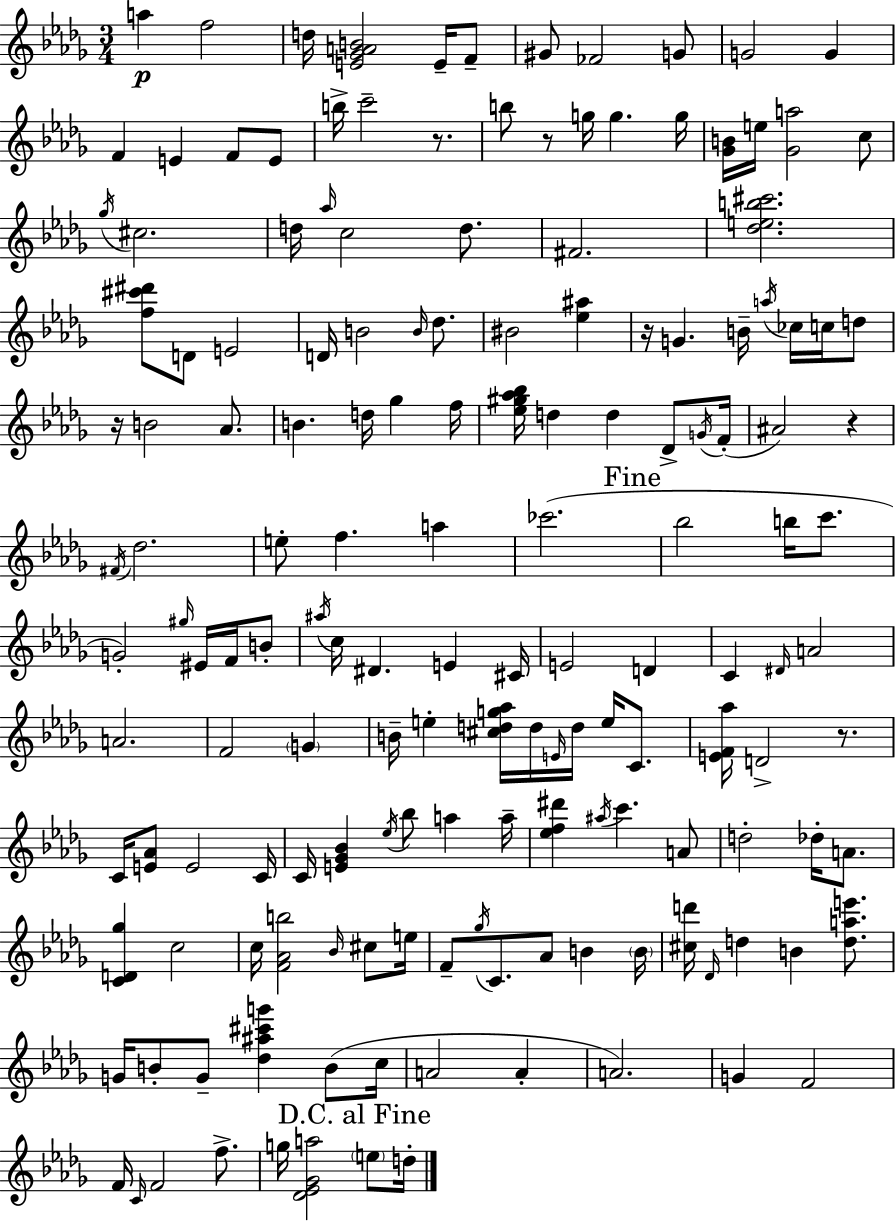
{
  \clef treble
  \numericTimeSignature
  \time 3/4
  \key bes \minor
  a''4\p f''2 | d''16 <e' ges' a' b'>2 e'16-- f'8-- | gis'8 fes'2 g'8 | g'2 g'4 | \break f'4 e'4 f'8 e'8 | b''16-> c'''2-- r8. | b''8 r8 g''16 g''4. g''16 | <ges' b'>16 e''16 <ges' a''>2 c''8 | \break \acciaccatura { ges''16 } cis''2. | d''16 \grace { aes''16 } c''2 d''8. | fis'2. | <des'' e'' b'' cis'''>2. | \break <f'' cis''' dis'''>8 d'8 e'2 | d'16 b'2 \grace { b'16 } des''8. | bis'2 <ees'' ais''>4 | r16 g'4. b'16-- \acciaccatura { a''16 } ces''16 c''16 d''8 | \break r16 b'2 aes'8. | b'4. d''16 ges''4 f''16 | <ees'' gis'' aes'' bes''>16 d''4 d''4 des'8-> \acciaccatura { g'16 }( f'16-. | ais'2) r4 | \break \acciaccatura { fis'16 } des''2. | e''8-. f''4. a''4 | ces'''2.( | \once \override Score.RehearsalMark.break-visibility = #begin-of-line-invisible \once \override Score.RehearsalMark.self-alignment-X = #RIGHT \mark "Fine" bes''2 b''16 c'''8. | \break g'2-.) \grace { gis''16 } eis'16 f'16 b'8-. | \acciaccatura { ais''16 } c''16 dis'4. e'4 cis'16 | e'2 d'4 | c'4 \grace { dis'16 } a'2 | \break a'2. | f'2 \parenthesize g'4 | b'16-- e''4-. <cis'' d'' g'' aes''>16 d''16 \grace { e'16 } d''16 e''16 c'8. | <e' f' aes''>16 d'2-> r8. | \break c'16 <e' aes'>8 e'2 c'16 | c'16 <e' ges' bes'>4 \acciaccatura { ees''16 } bes''8 a''4 a''16-- | <ees'' f'' dis'''>4 \acciaccatura { ais''16 } c'''4. a'8 | d''2-. des''16-. a'8. | \break <c' d' ges''>4 c''2 | c''16 <f' aes' b''>2 \grace { bes'16 } cis''8 e''16 | f'8-- \acciaccatura { ges''16 } c'8. aes'8 b'4 \parenthesize b'16 | <cis'' d'''>16 \grace { des'16 } d''4 b'4 <d'' a'' e'''>8. | \break g'16 b'8-. g'8-- <des'' ais'' cis''' g'''>4 b'8( c''16 | a'2 a'4-. | a'2.) | g'4 f'2 | \break f'16 \grace { c'16 } f'2 f''8.-> | g''16 <des' ees' ges' a''>2 \parenthesize e''8 d''16-. | \once \override Score.RehearsalMark.break-visibility = #begin-of-line-invisible \once \override Score.RehearsalMark.self-alignment-X = #RIGHT \mark "D.C. al Fine" \bar "|."
}